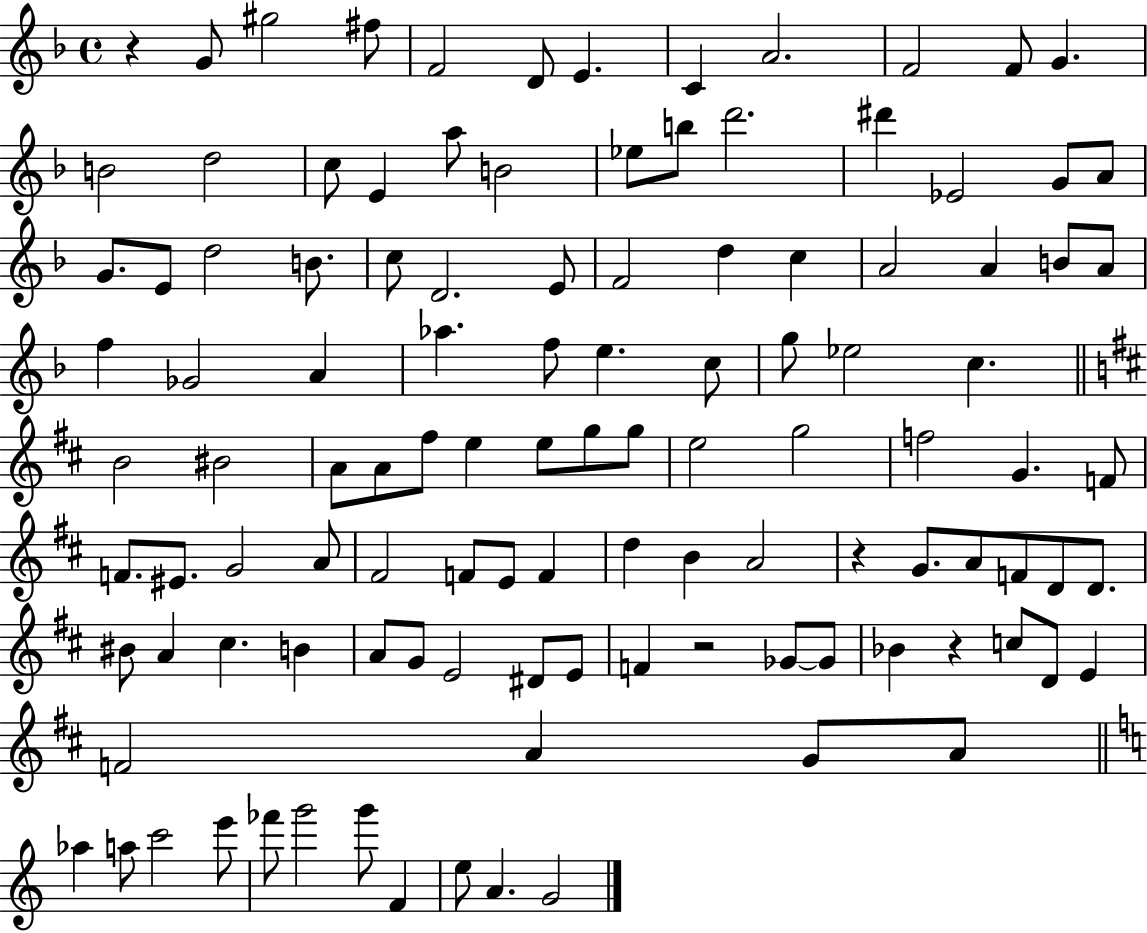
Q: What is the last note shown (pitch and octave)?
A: G4